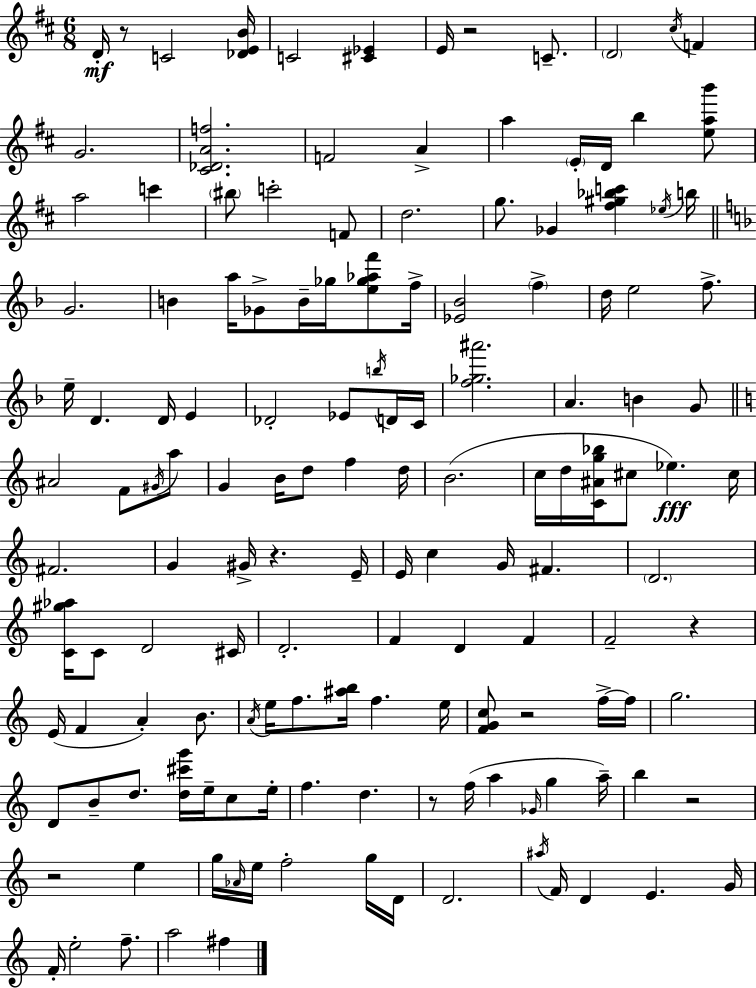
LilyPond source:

{
  \clef treble
  \numericTimeSignature
  \time 6/8
  \key d \major
  d'16-.\mf r8 c'2 <des' e' b'>16 | c'2 <cis' ees'>4 | e'16 r2 c'8.-- | \parenthesize d'2 \acciaccatura { cis''16 } f'4 | \break g'2. | <cis' des' a' f''>2. | f'2 a'4-> | a''4 \parenthesize e'16-. d'16 b''4 <e'' a'' b'''>8 | \break a''2 c'''4 | \parenthesize bis''8 c'''2-. f'8 | d''2. | g''8. ges'4 <fis'' gis'' bes'' c'''>4 \acciaccatura { ees''16 } b''16 | \break \bar "||" \break \key f \major g'2. | b'4 a''16 ges'8-> b'16-- ges''16 <e'' ges'' aes'' f'''>8 f''16-> | <ees' bes'>2 \parenthesize f''4-> | d''16 e''2 f''8.-> | \break e''16-- d'4. d'16 e'4 | des'2-. ees'8 \acciaccatura { b''16 } d'16 c'16 | <f'' ges'' ais'''>2. | a'4. b'4 g'8 | \break \bar "||" \break \key c \major ais'2 f'8 \acciaccatura { gis'16 } a''8 | g'4 b'16 d''8 f''4 d''16 | b'2.( | c''16 d''16 <c' ais' g'' bes''>16 cis''8 ees''4.\fff) cis''16 | \break fis'2. | g'4 gis'16-> r4. e'16-- | e'16 c''4 g'16 fis'4. | \parenthesize d'2. | \break <c' gis'' aes''>16 c'8 d'2 cis'16 | d'2.-. | f'4 d'4 f'4 | f'2-- r4 | \break e'16( f'4 a'4-.) b'8. | \acciaccatura { a'16 } e''16 f''8. <ais'' b''>16 f''4. e''16 | <f' g' c''>8 r2 f''16->~ f''16 | g''2. | \break d'8 b'8-- d''8. <d'' cis''' g'''>16 e''16-- c''8 e''16-. | f''4. d''4. | r8 f''16( a''4 \grace { ges'16 } g''4 a''16--) | b''4 r2 | \break r2 e''4 | g''16 \grace { aes'16 } e''16 f''2-. g''16 d'16 | d'2. | \acciaccatura { ais''16 } f'16 d'4 e'4. g'16 | \break f'16-. e''2-. f''8.-- | a''2 fis''4 | \bar "|."
}